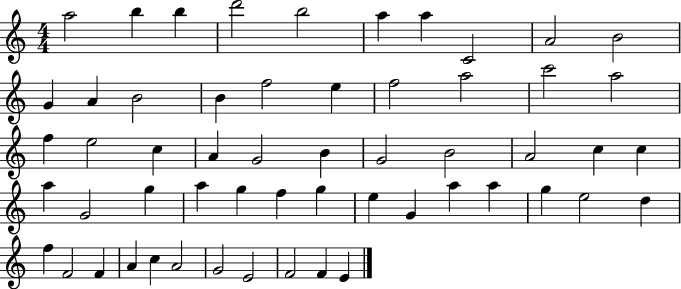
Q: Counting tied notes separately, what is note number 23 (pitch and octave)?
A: C5